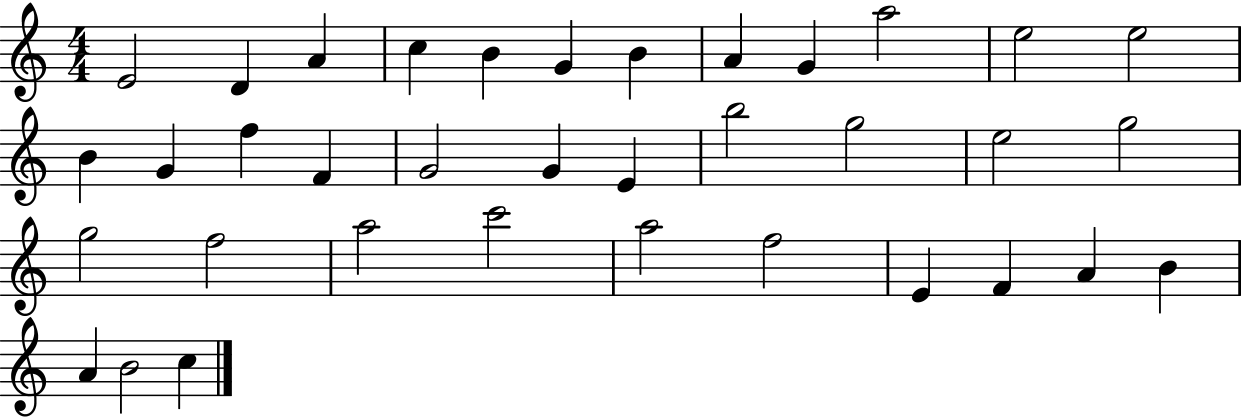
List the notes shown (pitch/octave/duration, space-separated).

E4/h D4/q A4/q C5/q B4/q G4/q B4/q A4/q G4/q A5/h E5/h E5/h B4/q G4/q F5/q F4/q G4/h G4/q E4/q B5/h G5/h E5/h G5/h G5/h F5/h A5/h C6/h A5/h F5/h E4/q F4/q A4/q B4/q A4/q B4/h C5/q